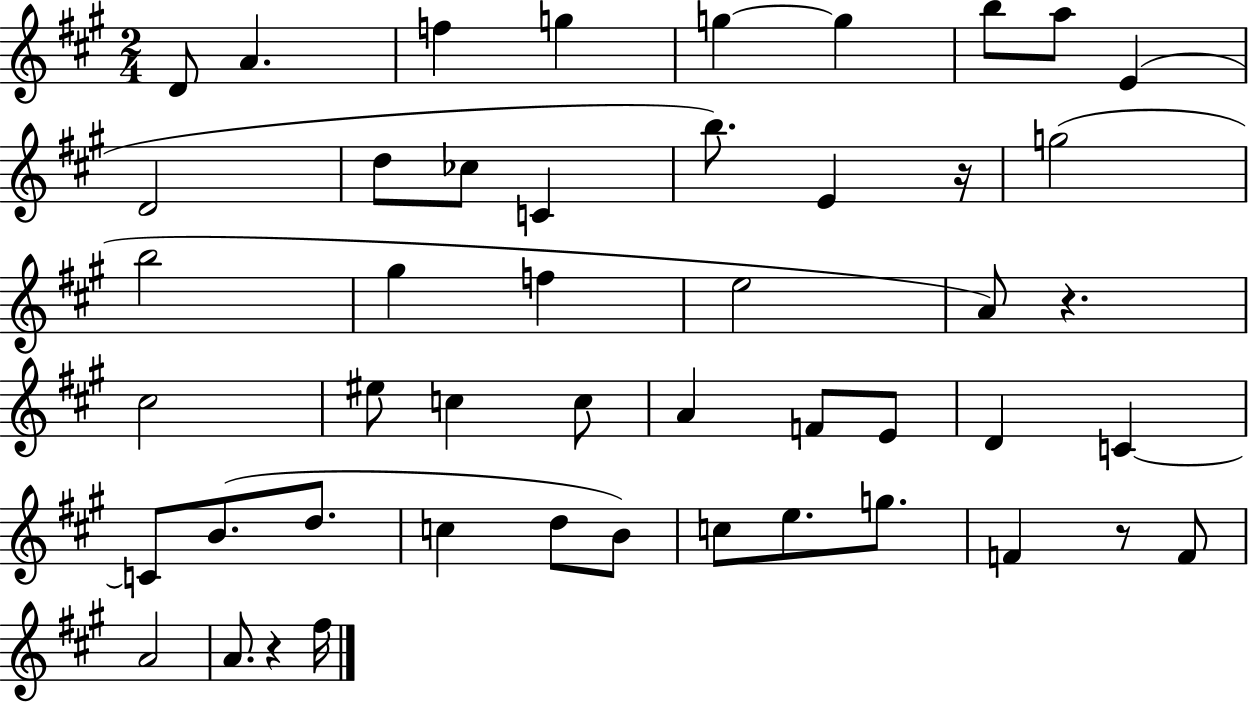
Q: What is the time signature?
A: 2/4